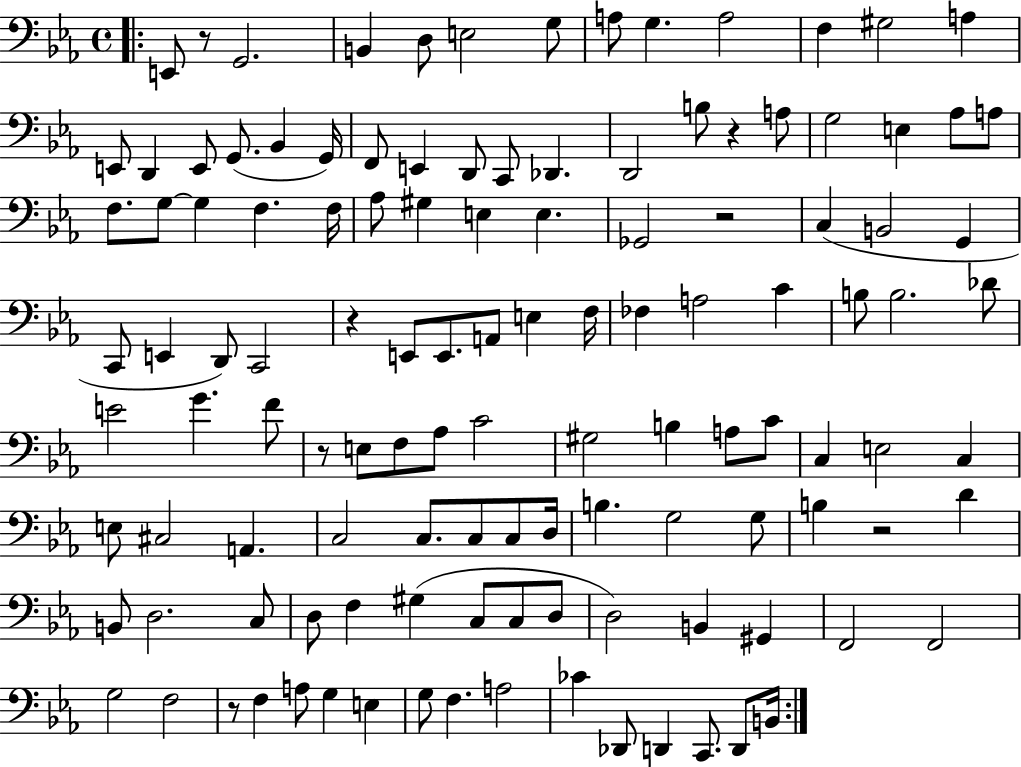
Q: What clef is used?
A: bass